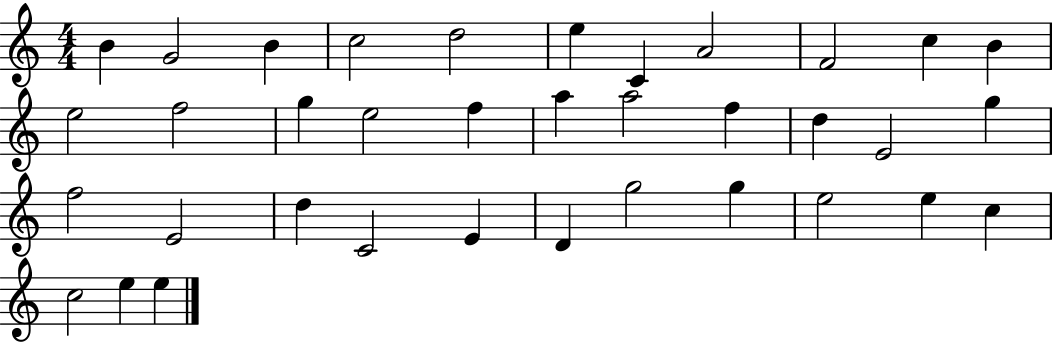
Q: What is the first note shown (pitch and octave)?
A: B4